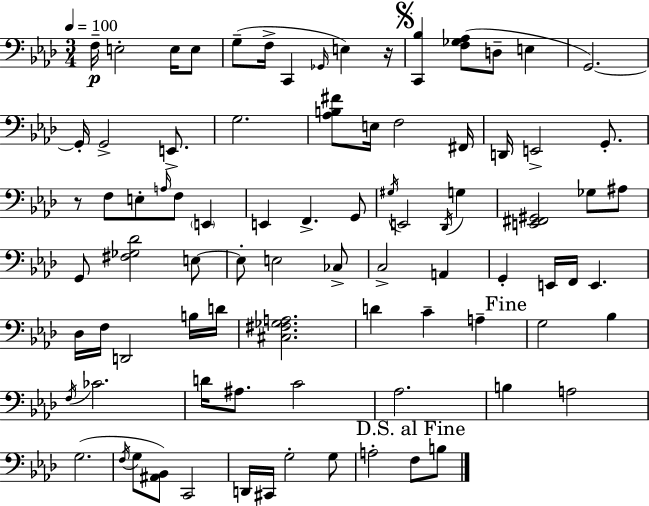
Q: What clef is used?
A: bass